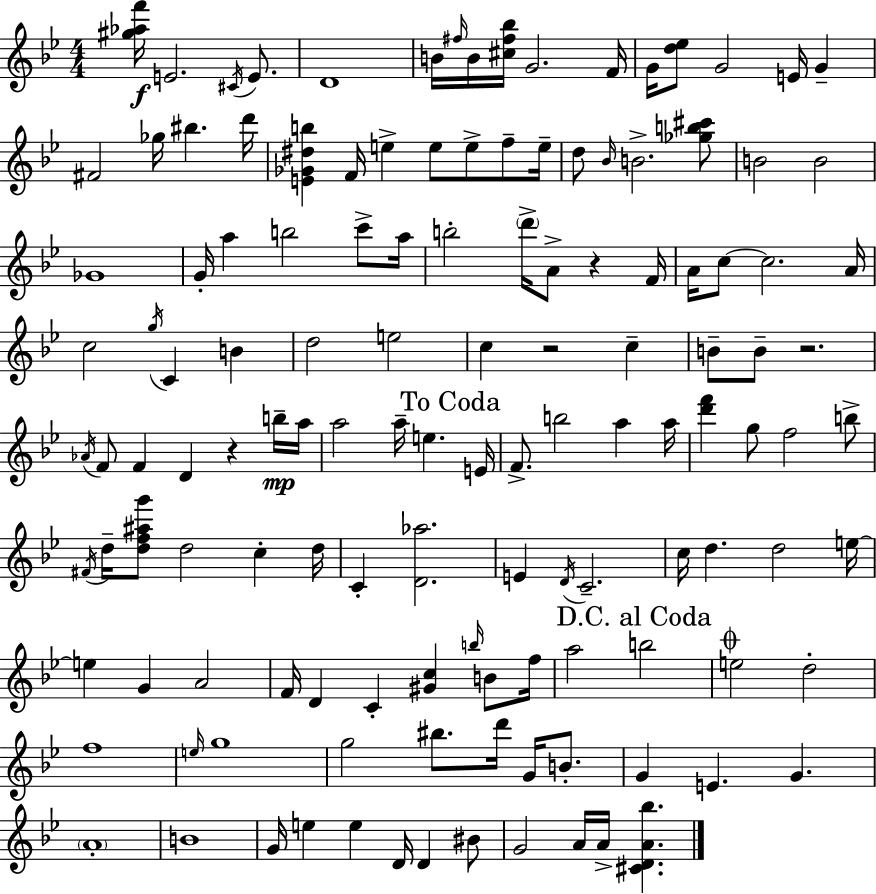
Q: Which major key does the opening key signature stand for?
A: Bb major